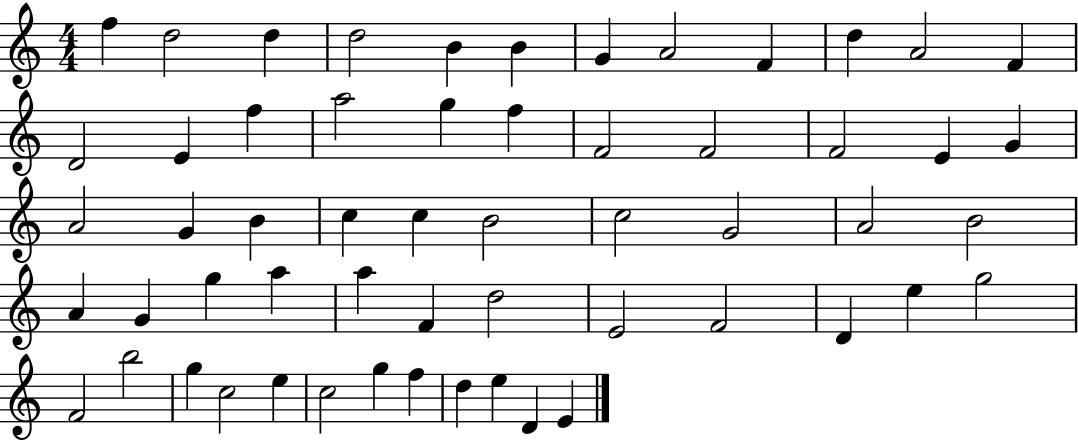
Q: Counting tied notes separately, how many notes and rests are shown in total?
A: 57